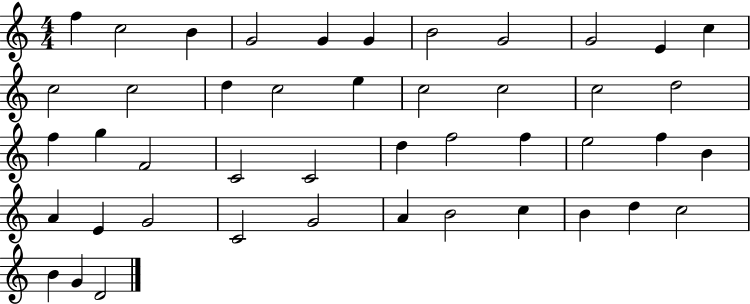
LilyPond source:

{
  \clef treble
  \numericTimeSignature
  \time 4/4
  \key c \major
  f''4 c''2 b'4 | g'2 g'4 g'4 | b'2 g'2 | g'2 e'4 c''4 | \break c''2 c''2 | d''4 c''2 e''4 | c''2 c''2 | c''2 d''2 | \break f''4 g''4 f'2 | c'2 c'2 | d''4 f''2 f''4 | e''2 f''4 b'4 | \break a'4 e'4 g'2 | c'2 g'2 | a'4 b'2 c''4 | b'4 d''4 c''2 | \break b'4 g'4 d'2 | \bar "|."
}